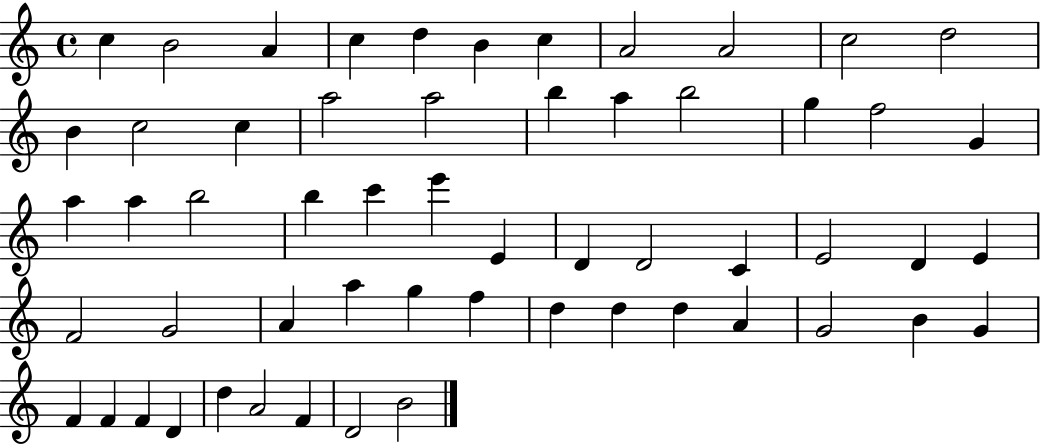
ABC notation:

X:1
T:
M:C
L:1/8
K:C
c2 B4 A2 | c2 d2 B2 c2 | A4 A4 | c4 d4 |
B2 c4 c2 | a4 a4 | b2 a2 b4 | g2 f4 G2 |
a2 a2 b4 | b2 c'2 e'2 E2 | D2 D4 C2 | E4 D2 E2 |
F4 G4 | A2 a2 g2 f2 | d2 d2 d2 A2 | G4 B2 G2 |
F2 F2 F2 D2 | d2 A4 F2 | D4 B4 |]